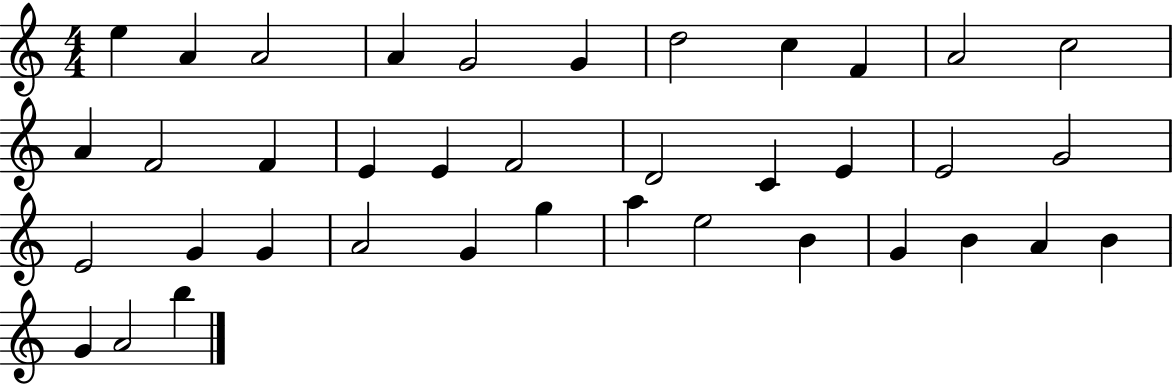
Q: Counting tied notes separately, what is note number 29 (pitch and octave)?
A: A5